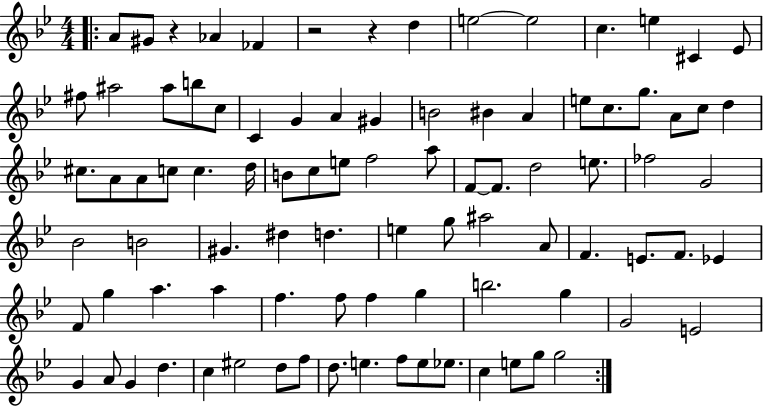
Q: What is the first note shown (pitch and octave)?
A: A4